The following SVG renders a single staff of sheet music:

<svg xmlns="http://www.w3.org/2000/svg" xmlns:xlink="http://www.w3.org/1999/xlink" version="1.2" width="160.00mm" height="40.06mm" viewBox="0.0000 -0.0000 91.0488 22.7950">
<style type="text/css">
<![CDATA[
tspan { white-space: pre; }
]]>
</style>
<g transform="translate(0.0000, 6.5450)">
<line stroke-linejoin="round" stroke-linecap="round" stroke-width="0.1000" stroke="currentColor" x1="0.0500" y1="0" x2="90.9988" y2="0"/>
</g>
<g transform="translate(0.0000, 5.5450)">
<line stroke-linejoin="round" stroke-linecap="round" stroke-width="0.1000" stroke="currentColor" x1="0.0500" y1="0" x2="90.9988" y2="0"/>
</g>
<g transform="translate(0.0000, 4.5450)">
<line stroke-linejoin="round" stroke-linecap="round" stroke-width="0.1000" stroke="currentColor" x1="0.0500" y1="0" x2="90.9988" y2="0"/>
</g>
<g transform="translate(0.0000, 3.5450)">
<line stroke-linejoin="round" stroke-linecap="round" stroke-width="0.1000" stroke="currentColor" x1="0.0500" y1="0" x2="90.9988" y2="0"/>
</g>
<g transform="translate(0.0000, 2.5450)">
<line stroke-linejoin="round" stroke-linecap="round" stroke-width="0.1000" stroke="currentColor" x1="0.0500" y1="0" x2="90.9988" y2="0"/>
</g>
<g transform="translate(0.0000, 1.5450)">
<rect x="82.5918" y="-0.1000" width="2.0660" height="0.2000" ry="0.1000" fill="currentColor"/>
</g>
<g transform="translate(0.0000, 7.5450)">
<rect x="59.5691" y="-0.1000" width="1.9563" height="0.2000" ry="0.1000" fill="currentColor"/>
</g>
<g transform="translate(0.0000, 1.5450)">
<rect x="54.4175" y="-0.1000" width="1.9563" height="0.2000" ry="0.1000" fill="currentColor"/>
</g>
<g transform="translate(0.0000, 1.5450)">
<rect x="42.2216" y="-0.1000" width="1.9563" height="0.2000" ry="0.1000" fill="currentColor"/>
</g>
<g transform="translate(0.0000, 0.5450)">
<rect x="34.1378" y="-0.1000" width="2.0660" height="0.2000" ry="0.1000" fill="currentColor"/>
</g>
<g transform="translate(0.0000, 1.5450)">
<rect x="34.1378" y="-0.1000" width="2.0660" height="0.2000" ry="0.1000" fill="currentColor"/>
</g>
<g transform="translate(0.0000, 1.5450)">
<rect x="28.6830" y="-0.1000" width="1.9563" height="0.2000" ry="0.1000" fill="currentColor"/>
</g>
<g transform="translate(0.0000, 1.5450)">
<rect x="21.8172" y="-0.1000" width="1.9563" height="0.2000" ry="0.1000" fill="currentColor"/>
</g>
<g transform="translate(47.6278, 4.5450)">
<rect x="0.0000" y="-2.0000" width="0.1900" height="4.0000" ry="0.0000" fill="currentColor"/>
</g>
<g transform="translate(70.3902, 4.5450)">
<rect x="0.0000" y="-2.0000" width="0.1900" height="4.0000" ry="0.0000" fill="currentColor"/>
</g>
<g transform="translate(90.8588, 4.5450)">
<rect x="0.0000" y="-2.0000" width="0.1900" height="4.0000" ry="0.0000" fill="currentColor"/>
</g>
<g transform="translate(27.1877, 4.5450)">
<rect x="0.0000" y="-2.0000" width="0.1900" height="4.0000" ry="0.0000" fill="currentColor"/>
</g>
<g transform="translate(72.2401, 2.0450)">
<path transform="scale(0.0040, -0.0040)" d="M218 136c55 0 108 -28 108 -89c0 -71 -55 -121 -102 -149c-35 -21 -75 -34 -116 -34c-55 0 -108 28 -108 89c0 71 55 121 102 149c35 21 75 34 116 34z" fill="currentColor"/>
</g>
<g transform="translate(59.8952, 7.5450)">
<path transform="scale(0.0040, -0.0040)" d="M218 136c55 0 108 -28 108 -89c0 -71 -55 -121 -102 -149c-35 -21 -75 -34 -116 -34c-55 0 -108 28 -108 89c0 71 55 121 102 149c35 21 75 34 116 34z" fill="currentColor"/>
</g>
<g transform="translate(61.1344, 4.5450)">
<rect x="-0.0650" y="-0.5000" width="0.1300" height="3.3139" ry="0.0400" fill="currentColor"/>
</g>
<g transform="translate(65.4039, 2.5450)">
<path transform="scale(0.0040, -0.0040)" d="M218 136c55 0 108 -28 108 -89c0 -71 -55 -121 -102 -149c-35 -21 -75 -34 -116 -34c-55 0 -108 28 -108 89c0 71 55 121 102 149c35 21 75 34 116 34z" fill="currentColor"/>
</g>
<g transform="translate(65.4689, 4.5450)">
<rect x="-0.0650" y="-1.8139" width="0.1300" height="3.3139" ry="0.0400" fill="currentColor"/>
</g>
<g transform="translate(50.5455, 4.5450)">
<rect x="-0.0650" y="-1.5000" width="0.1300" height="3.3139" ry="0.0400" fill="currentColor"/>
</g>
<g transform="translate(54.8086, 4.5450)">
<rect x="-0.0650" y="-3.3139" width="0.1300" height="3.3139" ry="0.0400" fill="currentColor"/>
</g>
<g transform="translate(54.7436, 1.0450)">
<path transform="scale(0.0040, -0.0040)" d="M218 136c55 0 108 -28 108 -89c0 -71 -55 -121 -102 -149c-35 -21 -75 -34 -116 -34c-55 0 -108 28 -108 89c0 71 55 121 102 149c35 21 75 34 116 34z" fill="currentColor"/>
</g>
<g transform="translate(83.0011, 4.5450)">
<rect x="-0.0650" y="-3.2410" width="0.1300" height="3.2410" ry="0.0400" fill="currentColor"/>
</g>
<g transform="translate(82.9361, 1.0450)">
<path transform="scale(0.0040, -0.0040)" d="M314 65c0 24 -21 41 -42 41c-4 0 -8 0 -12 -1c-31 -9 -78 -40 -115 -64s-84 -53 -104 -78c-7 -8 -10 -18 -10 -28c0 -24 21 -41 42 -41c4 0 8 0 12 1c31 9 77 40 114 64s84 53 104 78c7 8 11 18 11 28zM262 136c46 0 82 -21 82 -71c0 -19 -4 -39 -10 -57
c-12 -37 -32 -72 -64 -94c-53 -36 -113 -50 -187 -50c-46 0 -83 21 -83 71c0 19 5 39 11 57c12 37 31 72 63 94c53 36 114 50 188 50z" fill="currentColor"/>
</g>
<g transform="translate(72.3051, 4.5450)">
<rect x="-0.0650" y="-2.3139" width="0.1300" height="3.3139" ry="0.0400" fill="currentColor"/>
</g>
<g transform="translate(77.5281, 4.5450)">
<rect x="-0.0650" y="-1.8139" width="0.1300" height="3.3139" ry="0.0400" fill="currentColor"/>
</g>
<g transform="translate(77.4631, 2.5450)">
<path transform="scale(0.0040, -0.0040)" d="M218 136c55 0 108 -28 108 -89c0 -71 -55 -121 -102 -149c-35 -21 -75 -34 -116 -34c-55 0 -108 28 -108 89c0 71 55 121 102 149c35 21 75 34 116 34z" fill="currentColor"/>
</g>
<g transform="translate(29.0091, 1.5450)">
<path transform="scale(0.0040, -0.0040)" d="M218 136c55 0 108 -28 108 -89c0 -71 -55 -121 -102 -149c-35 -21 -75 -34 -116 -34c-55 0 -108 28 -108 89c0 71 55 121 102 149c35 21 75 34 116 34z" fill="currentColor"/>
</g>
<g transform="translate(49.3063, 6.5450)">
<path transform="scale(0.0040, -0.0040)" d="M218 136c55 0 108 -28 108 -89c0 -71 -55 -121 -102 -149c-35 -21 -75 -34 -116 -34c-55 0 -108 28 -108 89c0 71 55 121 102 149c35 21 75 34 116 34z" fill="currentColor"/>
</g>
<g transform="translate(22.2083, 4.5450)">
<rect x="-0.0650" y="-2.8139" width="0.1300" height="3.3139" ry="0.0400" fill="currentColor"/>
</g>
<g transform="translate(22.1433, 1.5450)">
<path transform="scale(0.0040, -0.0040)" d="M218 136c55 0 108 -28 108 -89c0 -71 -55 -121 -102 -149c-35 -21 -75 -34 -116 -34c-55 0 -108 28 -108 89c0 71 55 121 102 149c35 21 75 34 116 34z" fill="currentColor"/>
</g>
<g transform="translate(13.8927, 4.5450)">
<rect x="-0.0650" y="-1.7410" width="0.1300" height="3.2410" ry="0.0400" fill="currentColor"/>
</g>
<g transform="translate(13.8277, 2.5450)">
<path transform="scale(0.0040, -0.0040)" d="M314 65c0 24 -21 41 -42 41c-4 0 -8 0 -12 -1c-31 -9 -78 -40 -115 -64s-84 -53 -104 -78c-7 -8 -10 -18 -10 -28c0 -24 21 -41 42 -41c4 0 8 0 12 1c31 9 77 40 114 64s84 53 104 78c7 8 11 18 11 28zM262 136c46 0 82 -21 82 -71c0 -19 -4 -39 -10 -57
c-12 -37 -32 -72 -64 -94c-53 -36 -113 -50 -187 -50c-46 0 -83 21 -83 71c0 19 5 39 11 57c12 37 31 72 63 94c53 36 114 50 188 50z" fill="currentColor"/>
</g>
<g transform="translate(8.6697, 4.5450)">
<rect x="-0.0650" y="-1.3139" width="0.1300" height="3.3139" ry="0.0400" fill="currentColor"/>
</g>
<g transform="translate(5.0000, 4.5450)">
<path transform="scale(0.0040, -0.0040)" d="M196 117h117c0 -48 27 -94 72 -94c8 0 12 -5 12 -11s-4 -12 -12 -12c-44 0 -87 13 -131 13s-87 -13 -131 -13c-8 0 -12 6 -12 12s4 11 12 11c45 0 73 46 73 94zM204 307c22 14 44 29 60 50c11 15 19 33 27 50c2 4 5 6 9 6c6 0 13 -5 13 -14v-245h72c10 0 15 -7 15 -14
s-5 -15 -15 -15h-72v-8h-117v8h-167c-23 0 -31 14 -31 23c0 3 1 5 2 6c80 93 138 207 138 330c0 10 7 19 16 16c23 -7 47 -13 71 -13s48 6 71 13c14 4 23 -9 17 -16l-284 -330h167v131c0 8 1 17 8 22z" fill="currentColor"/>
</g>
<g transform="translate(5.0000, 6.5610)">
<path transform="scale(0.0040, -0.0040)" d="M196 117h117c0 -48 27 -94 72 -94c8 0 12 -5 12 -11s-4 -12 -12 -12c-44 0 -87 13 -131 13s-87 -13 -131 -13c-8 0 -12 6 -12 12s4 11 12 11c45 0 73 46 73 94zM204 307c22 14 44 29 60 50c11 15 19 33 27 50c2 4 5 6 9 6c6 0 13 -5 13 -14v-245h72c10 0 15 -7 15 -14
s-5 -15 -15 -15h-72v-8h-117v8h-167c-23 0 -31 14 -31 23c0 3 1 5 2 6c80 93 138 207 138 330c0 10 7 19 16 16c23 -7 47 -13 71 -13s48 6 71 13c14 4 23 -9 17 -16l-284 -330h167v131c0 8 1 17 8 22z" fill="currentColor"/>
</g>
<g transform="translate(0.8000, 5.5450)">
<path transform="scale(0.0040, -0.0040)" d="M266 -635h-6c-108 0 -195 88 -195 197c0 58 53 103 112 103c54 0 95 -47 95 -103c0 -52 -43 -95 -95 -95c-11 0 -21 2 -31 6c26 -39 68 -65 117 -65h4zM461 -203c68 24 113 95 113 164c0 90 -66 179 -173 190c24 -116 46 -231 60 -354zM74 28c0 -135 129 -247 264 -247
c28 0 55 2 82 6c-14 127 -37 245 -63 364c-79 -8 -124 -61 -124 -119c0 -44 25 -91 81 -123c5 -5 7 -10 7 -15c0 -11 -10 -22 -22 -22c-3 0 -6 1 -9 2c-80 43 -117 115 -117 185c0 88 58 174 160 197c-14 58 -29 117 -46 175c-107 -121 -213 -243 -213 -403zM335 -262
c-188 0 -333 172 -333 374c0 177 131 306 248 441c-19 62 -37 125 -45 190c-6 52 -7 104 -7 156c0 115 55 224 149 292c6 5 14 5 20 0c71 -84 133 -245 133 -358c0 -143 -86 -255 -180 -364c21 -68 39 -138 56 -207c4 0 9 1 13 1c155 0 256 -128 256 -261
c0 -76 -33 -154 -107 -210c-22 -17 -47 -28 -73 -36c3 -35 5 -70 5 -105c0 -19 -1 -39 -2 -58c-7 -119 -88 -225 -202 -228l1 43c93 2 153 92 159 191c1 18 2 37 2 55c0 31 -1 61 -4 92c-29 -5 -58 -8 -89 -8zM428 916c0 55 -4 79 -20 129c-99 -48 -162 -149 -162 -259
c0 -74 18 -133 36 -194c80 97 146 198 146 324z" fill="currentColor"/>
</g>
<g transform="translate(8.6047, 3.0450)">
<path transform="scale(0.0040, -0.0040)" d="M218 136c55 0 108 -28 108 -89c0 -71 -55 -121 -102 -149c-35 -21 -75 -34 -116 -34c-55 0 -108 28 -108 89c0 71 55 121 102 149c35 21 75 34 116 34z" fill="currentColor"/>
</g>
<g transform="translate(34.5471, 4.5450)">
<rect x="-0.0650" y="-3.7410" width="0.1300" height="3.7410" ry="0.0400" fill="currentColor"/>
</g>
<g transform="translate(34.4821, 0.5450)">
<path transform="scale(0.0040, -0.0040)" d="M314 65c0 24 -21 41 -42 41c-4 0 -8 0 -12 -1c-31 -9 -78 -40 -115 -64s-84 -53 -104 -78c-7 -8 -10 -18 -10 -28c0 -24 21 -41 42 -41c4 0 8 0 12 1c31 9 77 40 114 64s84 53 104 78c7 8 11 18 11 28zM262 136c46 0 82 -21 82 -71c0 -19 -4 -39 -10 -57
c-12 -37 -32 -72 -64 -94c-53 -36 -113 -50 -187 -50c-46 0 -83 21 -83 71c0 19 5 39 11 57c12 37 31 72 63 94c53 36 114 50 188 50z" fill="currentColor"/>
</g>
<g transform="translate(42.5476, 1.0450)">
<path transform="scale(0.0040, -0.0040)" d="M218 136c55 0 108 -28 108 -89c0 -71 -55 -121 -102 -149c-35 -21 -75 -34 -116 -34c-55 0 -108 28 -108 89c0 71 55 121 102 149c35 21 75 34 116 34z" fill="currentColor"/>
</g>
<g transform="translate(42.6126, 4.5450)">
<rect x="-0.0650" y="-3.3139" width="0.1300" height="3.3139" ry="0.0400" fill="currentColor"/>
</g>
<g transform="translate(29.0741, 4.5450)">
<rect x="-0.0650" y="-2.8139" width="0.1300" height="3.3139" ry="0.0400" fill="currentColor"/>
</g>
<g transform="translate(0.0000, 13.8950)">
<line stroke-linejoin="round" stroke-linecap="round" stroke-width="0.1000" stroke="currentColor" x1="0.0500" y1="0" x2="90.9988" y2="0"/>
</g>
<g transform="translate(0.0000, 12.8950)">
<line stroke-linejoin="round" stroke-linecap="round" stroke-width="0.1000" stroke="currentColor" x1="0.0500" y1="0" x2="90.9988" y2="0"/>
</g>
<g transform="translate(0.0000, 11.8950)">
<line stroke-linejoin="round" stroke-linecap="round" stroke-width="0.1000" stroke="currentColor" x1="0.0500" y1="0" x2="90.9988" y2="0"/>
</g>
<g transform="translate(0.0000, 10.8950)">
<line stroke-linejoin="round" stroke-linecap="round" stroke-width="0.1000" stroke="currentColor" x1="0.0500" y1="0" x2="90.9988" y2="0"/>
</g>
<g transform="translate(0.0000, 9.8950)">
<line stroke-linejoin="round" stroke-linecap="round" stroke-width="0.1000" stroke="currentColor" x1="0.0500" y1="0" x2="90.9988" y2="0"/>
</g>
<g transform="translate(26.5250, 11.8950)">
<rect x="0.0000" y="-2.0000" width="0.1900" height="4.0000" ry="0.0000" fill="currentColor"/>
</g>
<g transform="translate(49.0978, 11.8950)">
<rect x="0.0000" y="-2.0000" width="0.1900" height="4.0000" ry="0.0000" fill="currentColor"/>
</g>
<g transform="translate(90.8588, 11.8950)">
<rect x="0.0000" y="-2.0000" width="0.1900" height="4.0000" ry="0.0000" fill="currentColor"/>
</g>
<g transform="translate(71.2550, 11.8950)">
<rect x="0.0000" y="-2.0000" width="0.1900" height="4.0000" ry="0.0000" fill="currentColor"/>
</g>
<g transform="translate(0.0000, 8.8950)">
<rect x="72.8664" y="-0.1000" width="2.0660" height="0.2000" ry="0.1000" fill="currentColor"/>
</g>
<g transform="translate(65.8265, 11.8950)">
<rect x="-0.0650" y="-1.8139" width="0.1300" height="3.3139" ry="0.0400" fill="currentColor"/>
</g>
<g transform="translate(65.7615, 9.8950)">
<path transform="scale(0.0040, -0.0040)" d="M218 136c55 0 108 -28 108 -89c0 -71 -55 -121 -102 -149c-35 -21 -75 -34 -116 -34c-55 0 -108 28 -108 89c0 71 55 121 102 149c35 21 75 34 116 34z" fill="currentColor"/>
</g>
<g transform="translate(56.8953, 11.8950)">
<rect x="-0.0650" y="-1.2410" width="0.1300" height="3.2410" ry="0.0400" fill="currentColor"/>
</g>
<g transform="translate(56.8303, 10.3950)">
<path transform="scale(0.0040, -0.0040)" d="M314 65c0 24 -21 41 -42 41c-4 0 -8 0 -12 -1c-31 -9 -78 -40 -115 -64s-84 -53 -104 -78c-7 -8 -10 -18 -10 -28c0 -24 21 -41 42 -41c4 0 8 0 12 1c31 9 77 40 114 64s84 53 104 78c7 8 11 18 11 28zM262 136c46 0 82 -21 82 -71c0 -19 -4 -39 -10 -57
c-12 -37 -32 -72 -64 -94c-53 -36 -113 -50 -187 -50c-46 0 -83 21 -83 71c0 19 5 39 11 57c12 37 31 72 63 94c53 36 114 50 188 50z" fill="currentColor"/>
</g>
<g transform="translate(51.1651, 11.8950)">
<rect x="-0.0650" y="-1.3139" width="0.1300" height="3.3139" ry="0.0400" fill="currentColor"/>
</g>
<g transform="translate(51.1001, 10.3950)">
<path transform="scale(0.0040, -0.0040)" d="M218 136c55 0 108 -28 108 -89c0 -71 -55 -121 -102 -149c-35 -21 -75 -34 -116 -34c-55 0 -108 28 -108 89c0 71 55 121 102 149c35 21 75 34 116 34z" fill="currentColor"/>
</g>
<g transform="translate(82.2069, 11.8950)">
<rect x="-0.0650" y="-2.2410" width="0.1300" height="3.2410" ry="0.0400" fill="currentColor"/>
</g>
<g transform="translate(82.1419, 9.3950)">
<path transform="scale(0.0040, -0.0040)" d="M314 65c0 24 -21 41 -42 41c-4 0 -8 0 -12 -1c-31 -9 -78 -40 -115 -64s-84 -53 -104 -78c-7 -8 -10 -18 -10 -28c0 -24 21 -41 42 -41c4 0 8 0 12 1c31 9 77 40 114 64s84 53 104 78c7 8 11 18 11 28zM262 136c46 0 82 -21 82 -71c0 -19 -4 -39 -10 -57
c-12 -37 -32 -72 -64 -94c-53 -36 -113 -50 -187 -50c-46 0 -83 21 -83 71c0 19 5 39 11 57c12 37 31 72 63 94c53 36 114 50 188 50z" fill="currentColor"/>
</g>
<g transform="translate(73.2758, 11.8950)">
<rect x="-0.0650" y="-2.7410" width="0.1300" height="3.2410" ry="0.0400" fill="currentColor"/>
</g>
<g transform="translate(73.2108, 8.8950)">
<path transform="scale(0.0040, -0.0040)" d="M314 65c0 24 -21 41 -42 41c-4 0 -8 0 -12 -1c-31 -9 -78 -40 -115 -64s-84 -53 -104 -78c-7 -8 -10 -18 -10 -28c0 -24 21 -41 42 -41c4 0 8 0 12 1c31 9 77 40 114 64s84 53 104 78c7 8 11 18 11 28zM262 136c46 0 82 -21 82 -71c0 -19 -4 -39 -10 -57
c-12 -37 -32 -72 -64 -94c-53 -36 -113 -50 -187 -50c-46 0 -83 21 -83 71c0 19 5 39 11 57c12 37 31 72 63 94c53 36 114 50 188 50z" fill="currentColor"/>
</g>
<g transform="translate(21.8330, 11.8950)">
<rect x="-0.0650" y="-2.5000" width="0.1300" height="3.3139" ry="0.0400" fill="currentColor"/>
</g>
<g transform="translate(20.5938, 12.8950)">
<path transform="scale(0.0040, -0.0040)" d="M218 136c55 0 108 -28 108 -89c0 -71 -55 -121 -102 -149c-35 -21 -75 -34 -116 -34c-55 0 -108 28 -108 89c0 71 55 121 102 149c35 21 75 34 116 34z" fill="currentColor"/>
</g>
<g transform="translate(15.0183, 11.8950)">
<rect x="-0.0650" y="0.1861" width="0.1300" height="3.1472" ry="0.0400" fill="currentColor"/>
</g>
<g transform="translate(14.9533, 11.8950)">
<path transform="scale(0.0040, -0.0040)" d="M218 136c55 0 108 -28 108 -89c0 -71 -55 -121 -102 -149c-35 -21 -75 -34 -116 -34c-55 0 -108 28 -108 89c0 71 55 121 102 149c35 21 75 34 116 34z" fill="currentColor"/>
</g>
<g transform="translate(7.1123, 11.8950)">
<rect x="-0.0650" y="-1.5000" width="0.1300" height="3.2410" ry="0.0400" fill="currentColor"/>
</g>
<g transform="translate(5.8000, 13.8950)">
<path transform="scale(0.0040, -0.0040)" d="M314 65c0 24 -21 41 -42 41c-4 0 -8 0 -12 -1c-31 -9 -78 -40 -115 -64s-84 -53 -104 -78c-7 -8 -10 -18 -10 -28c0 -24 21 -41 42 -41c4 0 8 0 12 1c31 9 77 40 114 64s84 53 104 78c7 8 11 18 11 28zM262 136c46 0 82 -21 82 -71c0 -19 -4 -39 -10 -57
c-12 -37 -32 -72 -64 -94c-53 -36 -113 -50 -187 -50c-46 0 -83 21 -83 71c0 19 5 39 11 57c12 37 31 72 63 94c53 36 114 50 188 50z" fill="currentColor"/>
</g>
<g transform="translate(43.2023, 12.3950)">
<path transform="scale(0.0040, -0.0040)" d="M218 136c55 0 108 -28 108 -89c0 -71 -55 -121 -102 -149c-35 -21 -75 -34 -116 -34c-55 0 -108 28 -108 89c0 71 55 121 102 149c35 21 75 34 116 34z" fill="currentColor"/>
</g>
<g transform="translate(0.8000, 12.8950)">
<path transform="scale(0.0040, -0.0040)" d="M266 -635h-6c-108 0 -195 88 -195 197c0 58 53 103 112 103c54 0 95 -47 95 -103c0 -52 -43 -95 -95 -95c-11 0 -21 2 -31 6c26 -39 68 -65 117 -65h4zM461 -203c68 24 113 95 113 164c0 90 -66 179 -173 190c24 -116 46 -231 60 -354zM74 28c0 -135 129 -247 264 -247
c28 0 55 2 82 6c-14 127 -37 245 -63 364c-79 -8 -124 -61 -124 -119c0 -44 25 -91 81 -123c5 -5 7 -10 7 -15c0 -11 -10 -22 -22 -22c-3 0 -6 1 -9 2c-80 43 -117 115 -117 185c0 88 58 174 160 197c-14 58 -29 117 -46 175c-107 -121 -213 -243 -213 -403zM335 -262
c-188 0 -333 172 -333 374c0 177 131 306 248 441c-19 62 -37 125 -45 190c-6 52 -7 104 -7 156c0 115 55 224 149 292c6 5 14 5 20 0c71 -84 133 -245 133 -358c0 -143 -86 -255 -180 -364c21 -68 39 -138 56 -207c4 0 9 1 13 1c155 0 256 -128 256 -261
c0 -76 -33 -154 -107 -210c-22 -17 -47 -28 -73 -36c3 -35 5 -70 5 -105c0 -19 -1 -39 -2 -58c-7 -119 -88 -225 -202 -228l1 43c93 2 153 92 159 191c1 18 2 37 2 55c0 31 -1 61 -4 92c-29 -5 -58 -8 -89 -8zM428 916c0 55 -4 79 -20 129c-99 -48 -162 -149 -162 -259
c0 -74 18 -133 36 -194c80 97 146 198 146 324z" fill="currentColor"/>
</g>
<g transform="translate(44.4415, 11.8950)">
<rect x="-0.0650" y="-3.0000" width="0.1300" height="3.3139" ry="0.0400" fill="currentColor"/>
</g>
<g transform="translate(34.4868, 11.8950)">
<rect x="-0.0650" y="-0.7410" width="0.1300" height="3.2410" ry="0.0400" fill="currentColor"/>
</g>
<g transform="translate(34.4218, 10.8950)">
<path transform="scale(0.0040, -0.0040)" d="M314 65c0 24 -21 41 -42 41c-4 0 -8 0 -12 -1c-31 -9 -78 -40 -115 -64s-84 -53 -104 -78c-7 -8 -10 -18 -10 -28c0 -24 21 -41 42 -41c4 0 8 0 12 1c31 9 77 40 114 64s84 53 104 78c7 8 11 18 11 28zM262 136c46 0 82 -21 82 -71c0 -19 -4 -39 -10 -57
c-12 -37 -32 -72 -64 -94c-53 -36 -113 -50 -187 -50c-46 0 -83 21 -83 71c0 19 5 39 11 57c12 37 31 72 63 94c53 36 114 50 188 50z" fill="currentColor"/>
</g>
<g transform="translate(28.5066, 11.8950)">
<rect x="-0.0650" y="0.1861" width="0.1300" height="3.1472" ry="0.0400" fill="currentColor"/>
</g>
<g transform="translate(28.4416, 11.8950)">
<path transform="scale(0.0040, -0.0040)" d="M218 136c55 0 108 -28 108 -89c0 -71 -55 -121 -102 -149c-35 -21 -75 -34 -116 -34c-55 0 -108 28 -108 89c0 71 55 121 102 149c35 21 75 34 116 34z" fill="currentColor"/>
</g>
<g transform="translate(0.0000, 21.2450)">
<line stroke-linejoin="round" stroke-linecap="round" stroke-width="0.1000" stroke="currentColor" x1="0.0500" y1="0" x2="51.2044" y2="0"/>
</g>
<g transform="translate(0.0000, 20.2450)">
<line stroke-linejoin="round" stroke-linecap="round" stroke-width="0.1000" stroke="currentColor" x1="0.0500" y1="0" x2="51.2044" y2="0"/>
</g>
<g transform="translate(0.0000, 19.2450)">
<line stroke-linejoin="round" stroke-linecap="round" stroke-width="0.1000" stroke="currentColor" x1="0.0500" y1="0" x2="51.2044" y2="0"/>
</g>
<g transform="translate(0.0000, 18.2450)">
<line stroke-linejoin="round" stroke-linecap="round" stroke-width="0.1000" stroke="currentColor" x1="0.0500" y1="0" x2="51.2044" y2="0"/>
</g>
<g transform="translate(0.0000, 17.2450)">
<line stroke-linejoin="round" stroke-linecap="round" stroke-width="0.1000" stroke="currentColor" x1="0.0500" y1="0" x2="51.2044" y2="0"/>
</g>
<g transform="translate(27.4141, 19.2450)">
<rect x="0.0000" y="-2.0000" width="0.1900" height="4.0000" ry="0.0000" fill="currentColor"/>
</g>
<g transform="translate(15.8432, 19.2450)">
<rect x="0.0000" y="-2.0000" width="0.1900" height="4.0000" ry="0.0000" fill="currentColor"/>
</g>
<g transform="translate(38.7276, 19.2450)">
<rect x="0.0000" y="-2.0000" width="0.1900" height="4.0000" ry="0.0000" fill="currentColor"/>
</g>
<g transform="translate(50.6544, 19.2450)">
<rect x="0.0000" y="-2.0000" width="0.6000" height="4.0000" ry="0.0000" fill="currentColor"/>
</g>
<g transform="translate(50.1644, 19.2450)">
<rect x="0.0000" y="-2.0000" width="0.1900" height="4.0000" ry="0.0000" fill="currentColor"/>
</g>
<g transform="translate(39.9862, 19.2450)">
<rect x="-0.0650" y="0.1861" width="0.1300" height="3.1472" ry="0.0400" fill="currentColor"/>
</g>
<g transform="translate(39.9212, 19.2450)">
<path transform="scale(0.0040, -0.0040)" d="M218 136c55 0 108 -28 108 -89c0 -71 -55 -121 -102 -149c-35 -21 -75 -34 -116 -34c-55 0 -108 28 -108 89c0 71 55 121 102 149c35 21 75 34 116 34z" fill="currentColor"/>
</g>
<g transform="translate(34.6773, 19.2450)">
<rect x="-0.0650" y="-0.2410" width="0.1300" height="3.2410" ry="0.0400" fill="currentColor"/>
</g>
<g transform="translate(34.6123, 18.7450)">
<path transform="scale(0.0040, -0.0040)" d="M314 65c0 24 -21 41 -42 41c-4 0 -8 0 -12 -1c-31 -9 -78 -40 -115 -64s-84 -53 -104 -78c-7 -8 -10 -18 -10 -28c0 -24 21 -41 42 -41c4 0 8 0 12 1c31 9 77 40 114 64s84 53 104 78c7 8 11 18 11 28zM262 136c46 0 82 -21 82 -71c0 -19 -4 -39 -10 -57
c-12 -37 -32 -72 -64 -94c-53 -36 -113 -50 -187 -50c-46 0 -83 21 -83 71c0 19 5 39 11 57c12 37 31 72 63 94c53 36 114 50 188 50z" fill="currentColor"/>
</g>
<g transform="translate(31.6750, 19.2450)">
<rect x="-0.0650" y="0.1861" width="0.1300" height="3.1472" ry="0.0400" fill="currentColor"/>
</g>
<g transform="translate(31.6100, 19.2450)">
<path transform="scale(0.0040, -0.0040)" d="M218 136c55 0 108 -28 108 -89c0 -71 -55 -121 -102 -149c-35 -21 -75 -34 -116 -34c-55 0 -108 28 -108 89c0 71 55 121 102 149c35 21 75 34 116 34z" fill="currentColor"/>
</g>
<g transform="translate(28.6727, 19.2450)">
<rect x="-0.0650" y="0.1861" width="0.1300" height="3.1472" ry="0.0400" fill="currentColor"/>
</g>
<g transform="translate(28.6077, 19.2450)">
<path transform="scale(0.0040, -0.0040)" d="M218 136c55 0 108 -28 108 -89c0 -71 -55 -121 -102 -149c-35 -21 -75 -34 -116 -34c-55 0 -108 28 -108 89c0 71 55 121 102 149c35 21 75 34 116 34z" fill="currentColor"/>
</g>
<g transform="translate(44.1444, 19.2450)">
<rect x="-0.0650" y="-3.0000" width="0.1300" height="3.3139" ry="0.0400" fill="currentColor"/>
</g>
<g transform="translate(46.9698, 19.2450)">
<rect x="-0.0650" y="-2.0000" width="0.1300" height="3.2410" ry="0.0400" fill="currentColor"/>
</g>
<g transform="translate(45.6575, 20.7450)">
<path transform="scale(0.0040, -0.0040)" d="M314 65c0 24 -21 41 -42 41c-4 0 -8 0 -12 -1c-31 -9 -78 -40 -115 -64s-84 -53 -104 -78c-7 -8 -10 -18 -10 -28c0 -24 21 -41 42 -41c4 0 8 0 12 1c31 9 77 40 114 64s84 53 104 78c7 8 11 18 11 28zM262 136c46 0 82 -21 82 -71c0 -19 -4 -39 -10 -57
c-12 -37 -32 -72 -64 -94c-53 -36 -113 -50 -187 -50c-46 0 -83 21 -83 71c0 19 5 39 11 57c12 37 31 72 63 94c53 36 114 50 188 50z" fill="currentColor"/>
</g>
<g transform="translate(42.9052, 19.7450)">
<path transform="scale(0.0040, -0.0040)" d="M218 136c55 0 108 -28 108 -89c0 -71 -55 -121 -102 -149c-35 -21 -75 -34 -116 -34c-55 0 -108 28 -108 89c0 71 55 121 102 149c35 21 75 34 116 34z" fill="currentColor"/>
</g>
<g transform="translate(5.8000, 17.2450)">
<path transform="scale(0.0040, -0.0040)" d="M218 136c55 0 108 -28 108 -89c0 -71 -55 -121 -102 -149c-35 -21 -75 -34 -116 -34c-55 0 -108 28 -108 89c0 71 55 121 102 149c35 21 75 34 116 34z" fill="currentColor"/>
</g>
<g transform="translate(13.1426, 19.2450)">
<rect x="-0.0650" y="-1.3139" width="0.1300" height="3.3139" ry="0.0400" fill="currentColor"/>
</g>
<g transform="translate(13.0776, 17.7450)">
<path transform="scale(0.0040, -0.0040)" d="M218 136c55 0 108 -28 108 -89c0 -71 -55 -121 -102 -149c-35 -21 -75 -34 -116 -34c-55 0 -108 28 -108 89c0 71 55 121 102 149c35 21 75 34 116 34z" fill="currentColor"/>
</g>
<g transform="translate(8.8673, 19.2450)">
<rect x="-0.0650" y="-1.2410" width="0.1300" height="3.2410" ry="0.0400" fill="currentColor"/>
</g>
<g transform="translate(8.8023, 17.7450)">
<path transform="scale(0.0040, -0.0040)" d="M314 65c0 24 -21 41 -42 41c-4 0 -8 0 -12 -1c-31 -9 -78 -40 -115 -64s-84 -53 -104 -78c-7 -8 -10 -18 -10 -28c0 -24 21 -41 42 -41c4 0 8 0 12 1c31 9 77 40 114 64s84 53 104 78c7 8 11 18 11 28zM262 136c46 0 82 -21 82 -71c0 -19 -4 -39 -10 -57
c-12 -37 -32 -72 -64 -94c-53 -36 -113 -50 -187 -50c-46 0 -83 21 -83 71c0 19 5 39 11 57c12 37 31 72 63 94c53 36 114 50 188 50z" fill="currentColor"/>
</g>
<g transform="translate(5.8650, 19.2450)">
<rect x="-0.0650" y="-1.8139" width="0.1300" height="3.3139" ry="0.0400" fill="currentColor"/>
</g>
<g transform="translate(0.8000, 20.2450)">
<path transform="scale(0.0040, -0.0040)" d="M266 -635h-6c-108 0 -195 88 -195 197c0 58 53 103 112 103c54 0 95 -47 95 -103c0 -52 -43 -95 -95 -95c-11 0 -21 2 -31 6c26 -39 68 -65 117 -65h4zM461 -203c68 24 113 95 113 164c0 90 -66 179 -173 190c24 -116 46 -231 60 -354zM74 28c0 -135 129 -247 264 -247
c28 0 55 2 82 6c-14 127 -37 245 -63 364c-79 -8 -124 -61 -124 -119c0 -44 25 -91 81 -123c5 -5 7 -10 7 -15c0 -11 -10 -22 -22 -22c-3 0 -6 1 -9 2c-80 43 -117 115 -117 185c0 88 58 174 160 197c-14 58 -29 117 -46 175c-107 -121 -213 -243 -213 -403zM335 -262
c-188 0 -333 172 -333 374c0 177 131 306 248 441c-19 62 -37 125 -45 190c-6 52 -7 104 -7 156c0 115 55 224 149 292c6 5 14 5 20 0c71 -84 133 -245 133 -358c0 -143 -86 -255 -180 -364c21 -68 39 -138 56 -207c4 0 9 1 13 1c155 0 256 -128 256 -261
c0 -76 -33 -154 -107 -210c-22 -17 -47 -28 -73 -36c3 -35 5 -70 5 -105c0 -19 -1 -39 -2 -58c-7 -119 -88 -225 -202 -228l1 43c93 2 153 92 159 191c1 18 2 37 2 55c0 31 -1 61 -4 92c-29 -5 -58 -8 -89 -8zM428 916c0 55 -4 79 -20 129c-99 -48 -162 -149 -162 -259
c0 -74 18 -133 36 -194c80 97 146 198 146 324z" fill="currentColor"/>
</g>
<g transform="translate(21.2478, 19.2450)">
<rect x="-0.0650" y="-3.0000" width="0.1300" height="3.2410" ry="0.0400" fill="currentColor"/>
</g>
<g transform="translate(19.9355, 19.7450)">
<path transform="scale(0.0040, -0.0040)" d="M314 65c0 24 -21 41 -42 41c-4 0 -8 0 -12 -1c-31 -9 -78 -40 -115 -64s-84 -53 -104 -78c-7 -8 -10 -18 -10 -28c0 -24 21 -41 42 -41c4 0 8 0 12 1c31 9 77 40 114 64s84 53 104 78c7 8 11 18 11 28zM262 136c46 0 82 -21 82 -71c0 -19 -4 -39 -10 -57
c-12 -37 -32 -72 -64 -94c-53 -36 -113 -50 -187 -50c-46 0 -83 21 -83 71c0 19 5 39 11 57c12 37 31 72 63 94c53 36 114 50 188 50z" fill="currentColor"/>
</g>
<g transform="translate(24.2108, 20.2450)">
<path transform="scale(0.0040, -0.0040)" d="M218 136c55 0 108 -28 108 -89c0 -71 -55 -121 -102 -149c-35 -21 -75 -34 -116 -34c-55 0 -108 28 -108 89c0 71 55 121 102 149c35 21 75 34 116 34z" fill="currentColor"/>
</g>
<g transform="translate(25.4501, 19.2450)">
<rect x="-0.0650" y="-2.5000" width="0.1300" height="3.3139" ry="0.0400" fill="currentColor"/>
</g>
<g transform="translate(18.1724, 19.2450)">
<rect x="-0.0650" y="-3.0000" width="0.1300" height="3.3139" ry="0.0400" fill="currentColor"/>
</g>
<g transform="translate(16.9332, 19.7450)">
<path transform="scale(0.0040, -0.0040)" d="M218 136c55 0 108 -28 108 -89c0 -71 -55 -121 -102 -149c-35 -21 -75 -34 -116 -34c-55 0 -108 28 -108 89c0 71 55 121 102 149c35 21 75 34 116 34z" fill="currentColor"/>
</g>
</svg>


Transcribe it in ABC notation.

X:1
T:
M:4/4
L:1/8
K:C
e2 f4 a2 | a2 c'4 b2 | E2 b2 C2 f2 | g2 f2 b4 |
E4 B2 G2 | B2 d4 A2 | e2 e4 f2 | a4 g4 |
f2 e4 e2 | A2 A4 G2 | B2 B2 c4 | B2 A2 F4 |]